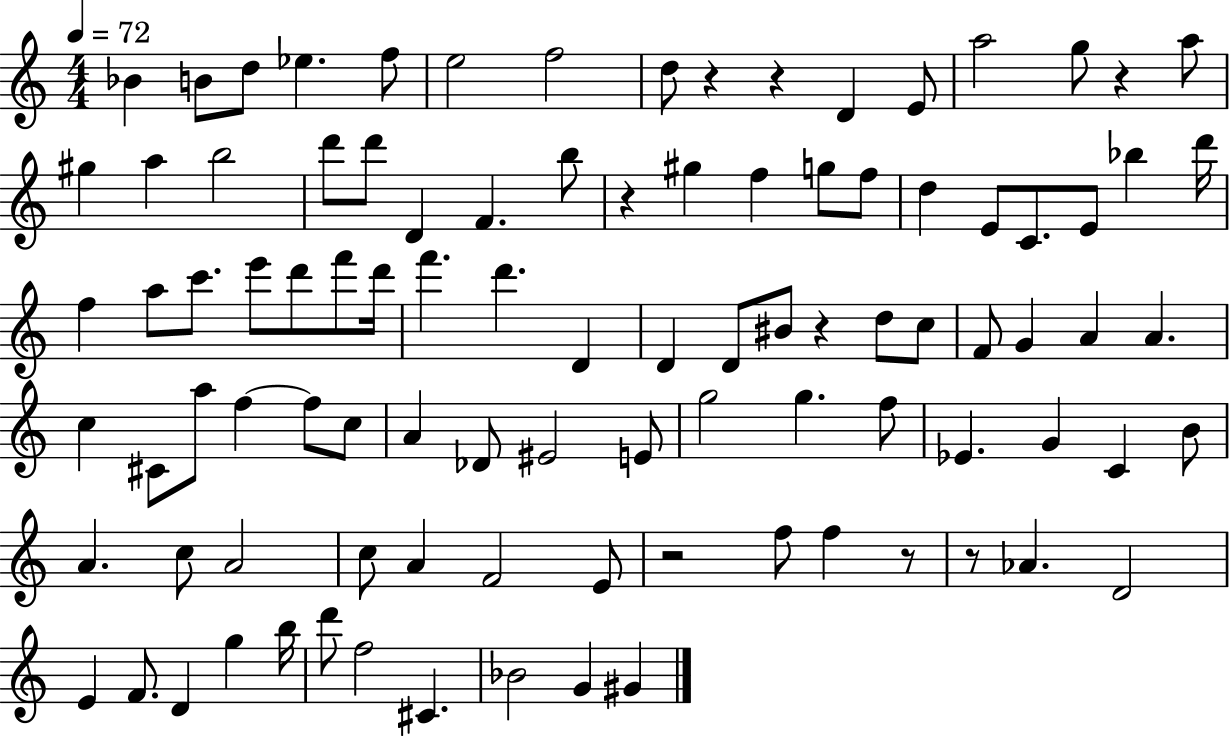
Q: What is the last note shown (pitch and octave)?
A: G#4